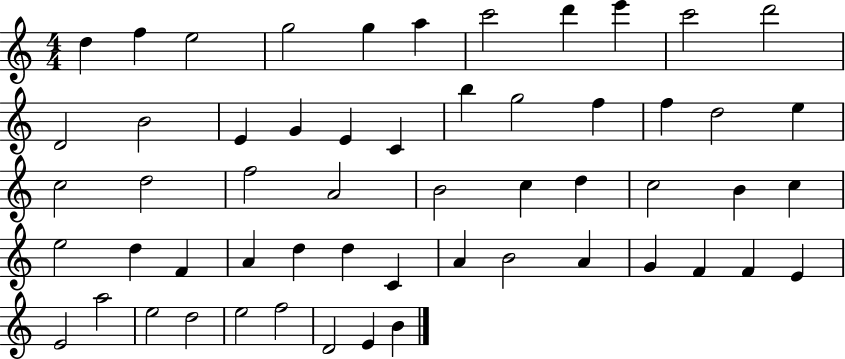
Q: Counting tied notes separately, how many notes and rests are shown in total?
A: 56